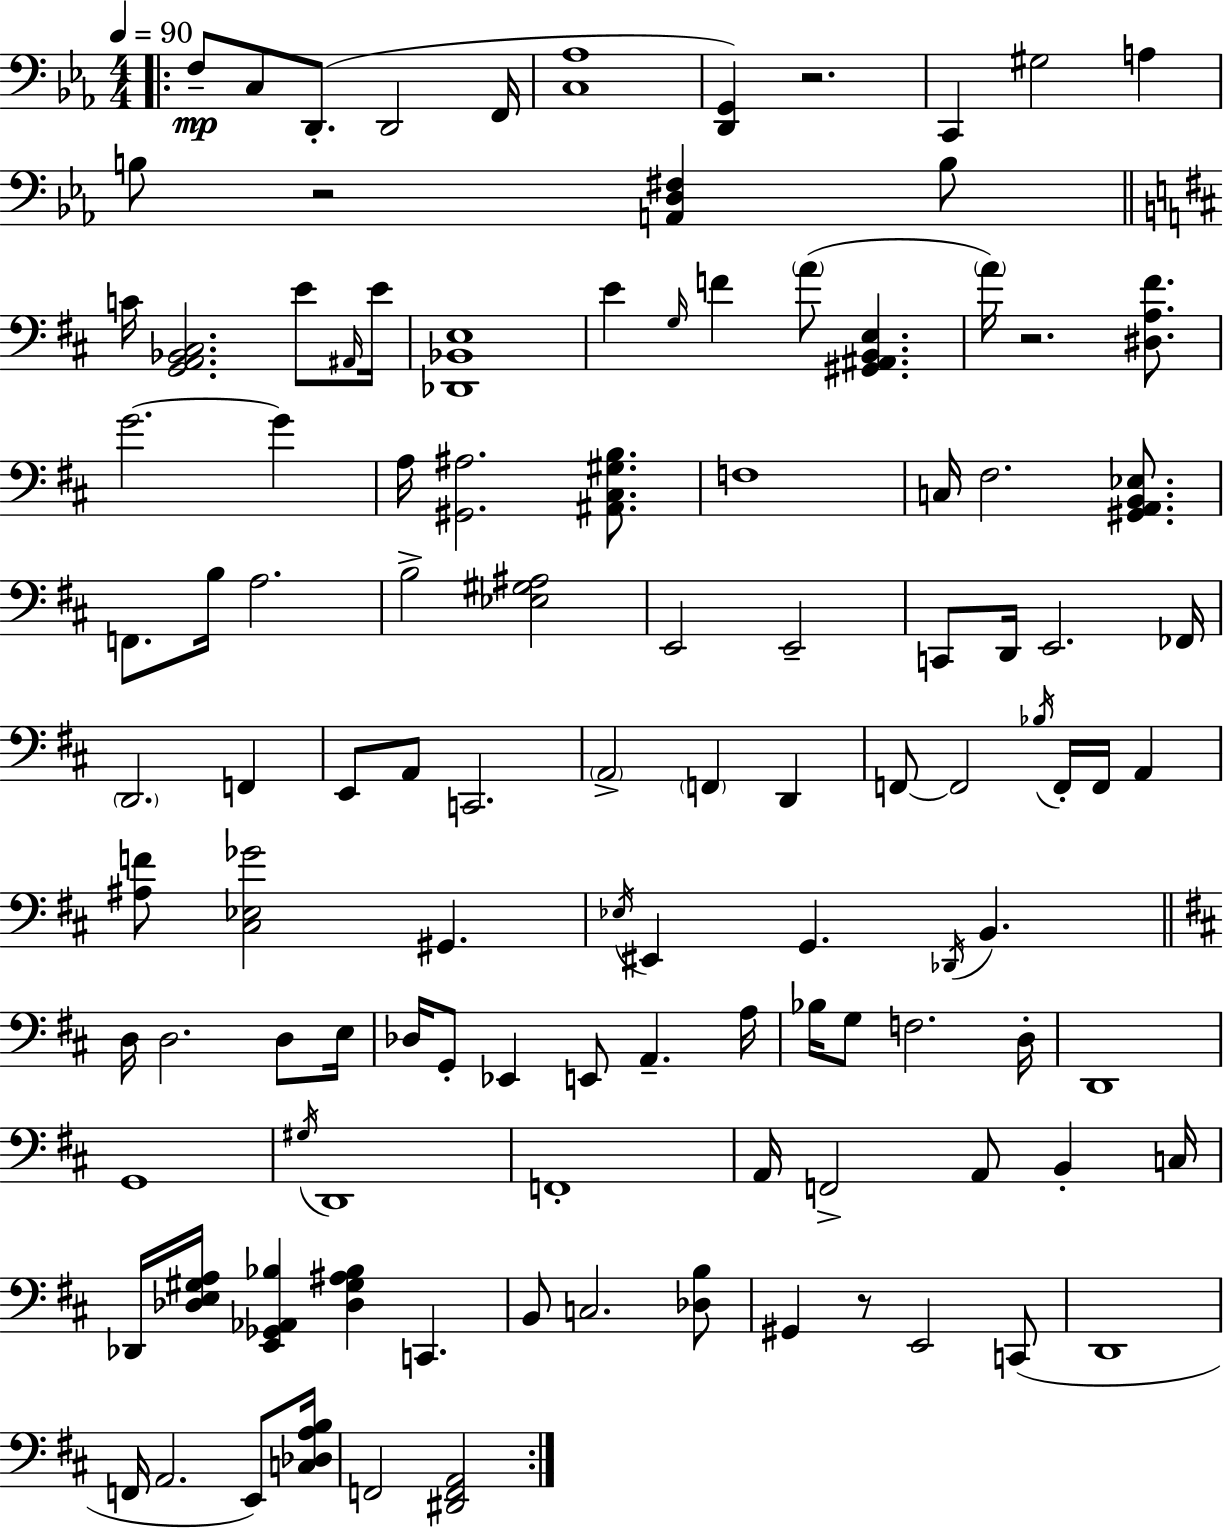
F3/e C3/e D2/e. D2/h F2/s [C3,Ab3]/w [D2,G2]/q R/h. C2/q G#3/h A3/q B3/e R/h [A2,D3,F#3]/q B3/e C4/s [G2,A2,Bb2,C#3]/h. E4/e {A#2/s} E4/s [Db2,Bb2,E3]/w E4/q {G3/s} F4/q A4/e [G#2,A#2,B2,E3]/q. A4/s R/h. [D#3,A3,F#4]/e. G4/h. G4/q A3/s [G#2,A#3]/h. [A#2,C#3,G#3,B3]/e. F3/w C3/s F#3/h. [G#2,A2,B2,Eb3]/e. F2/e. B3/s A3/h. B3/h [Eb3,G#3,A#3]/h E2/h E2/h C2/e D2/s E2/h. Fb2/s D2/h. F2/q E2/e A2/e C2/h. A2/h F2/q D2/q F2/e F2/h {Bb3/s} F2/s F2/s A2/q [A#3,F4]/e [C#3,Eb3,Gb4]/h G#2/q. {Eb3/s} E#2/q G2/q. {Db2/s} B2/q. D3/s D3/h. D3/e E3/s Db3/s G2/e Eb2/q E2/e A2/q. A3/s Bb3/s G3/e F3/h. D3/s D2/w G2/w {G#3/s} D2/w F2/w A2/s F2/h A2/e B2/q C3/s Db2/s [Db3,E3,G#3,A3]/s [E2,Gb2,Ab2,Bb3]/q [Db3,G#3,A#3,Bb3]/q C2/q. B2/e C3/h. [Db3,B3]/e G#2/q R/e E2/h C2/e D2/w F2/s A2/h. E2/e [C3,Db3,A3,B3]/s F2/h [D#2,F2,A2]/h